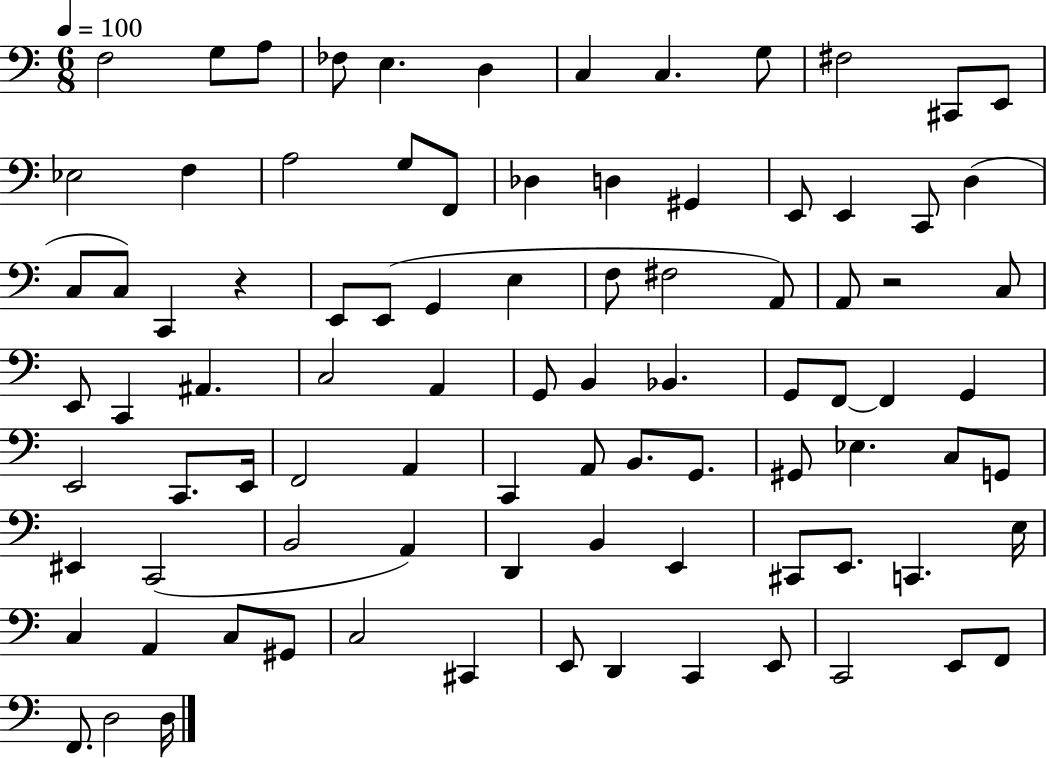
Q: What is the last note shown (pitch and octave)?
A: D3